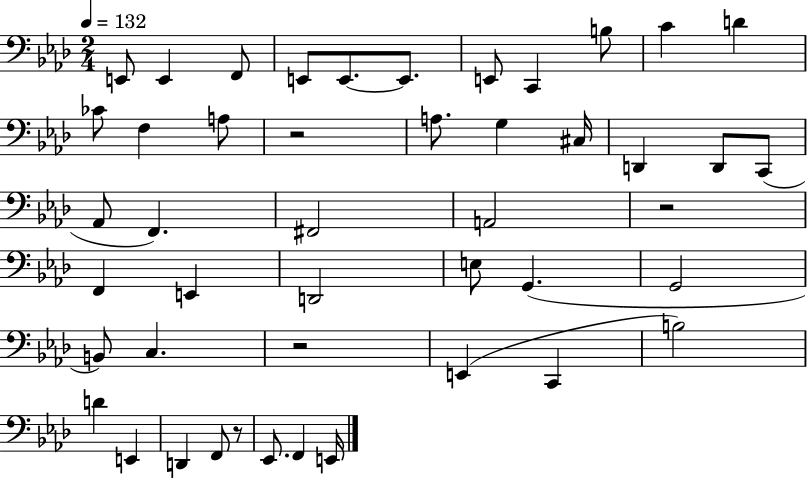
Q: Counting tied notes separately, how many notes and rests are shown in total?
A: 46